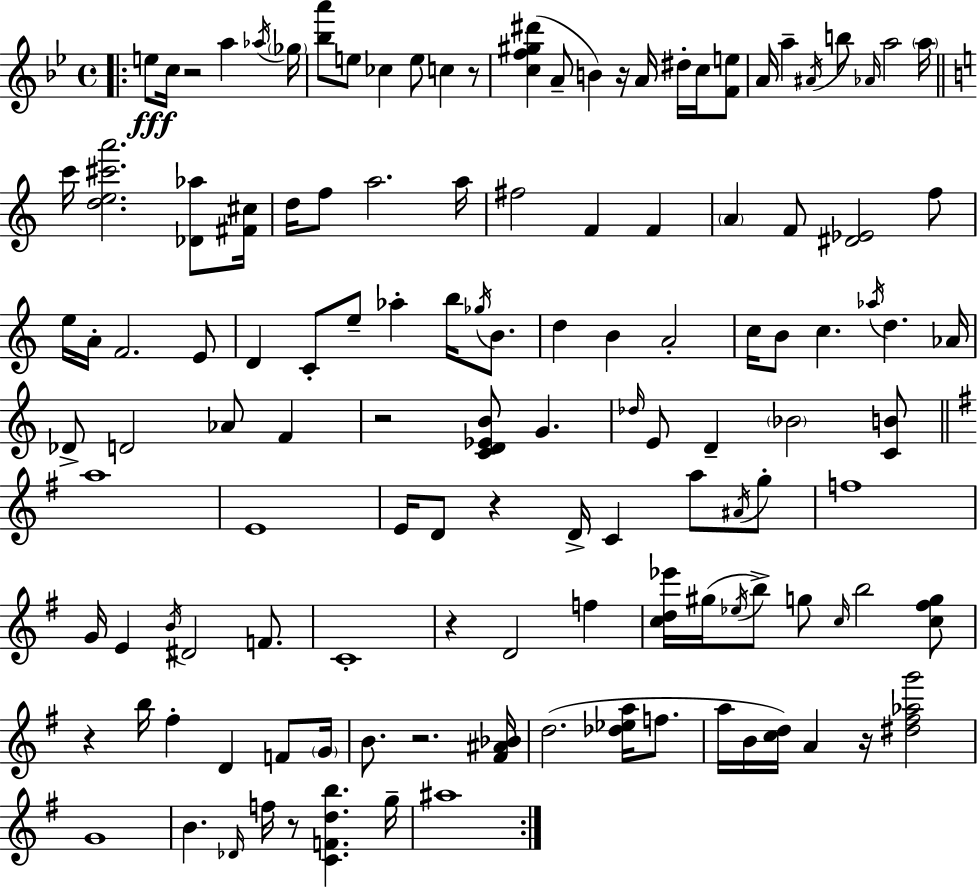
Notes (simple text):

E5/e C5/s R/h A5/q {Ab5/s} Gb5/s [Bb5,A6]/e E5/e Cb5/q E5/e C5/q R/e [C5,F5,G#5,D#6]/q A4/e B4/q R/s A4/s D#5/s C5/s [F4,E5]/e A4/s A5/q {A#4/s} B5/e {Ab4/s} A5/h A5/s C6/s [D5,E5,C#6,A6]/h. [Db4,Ab5]/e [F#4,C#5]/s D5/s F5/e A5/h. A5/s F#5/h F4/q F4/q A4/q F4/e [D#4,Eb4]/h F5/e E5/s A4/s F4/h. E4/e D4/q C4/e E5/e Ab5/q B5/s {Gb5/s} B4/e. D5/q B4/q A4/h C5/s B4/e C5/q. {Ab5/s} D5/q. Ab4/s Db4/e D4/h Ab4/e F4/q R/h [C4,D4,Eb4,B4]/e G4/q. {Db5/s} E4/e D4/q Bb4/h [C4,B4]/e A5/w E4/w E4/s D4/e R/q D4/s C4/q A5/e {A#4/s} G5/e F5/w G4/s E4/q {B4/s} D#4/h F4/e. C4/w R/q D4/h F5/q [C5,D5,Eb6]/s G#5/s {Eb5/s} B5/e G5/e {C5/s} B5/h [C5,F#5,G5]/e R/q B5/s F#5/q D4/q F4/e G4/s B4/e. R/h. [F#4,A#4,Bb4]/s D5/h. [Db5,Eb5,A5]/s F5/e. A5/s B4/s [C5,D5]/s A4/q R/s [D#5,F#5,Ab5,G6]/h G4/w B4/q. {Db4/s} F5/s R/e [C4,F4,D5,B5]/q. G5/s A#5/w